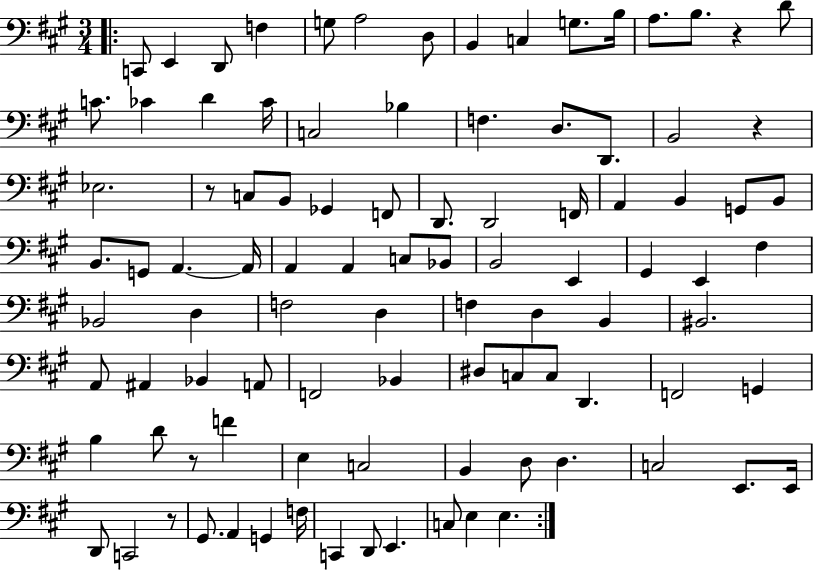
X:1
T:
M:3/4
L:1/8
K:A clef=bass
|: =C,, E,,2 D,, =F,2 | =G, A,4 D, | B,,2 =C,2 =G,3/2 B,/2 | A,3/2 B,3/2 z2 D |
=C3/2 _C2 D2 _C/2 | =C,4 _B,2 | =F,3 D,3/2 D,,3/2 | B,,4 z2 |
_E,6 | z =C, B,, _G,,2 =F,, | D,,3/2 D,,4 =F,,/2 | A,,2 B,,2 =G,, B,, |
B,,3/2 =G,, A,,3- A,,/2 | A,,2 A,,2 =C, _B,, | B,,4 E,,2 | G,,2 E,,2 F,2 |
_B,,4 D,2 | =F,4 D,2 | =F,2 D,2 B,,2 | ^B,,6 |
A,, ^A,,2 _B,,2 =A,, | =F,,4 _B,,2 | ^D, =C, =C, =D,,3 | =F,,4 =G,,2 |
B,2 D z =F2 | E,2 =C,4 | B,,2 D, D,3 | =C,4 E,,3/2 E,,/2 |
D,, =C,,4 z | G,,3/2 A,,2 =G,,2 =F,/2 | =C,,2 D,, E,,3 | =C, E,2 E,3 :|